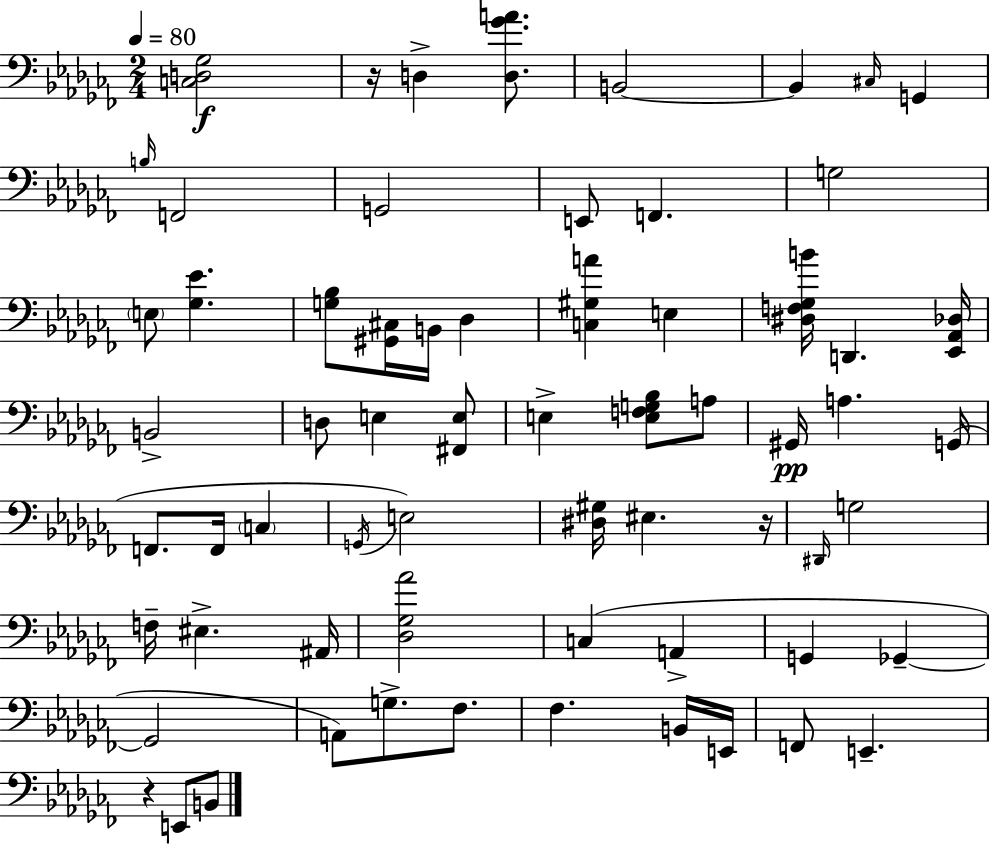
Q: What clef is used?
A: bass